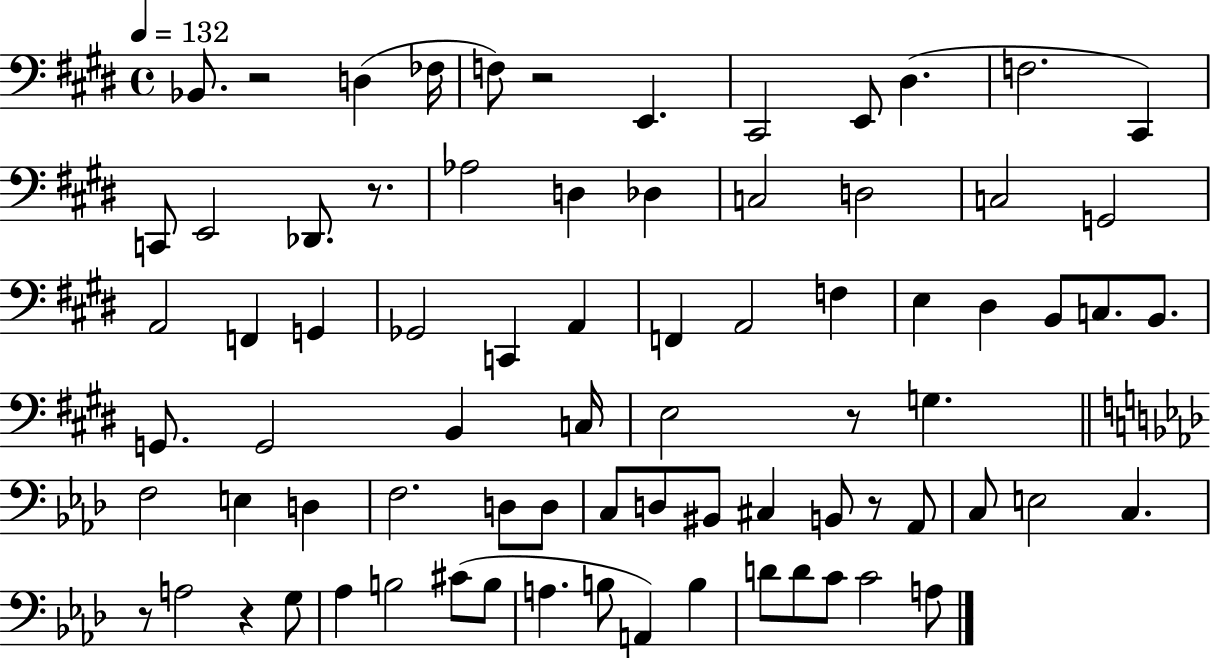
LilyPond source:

{
  \clef bass
  \time 4/4
  \defaultTimeSignature
  \key e \major
  \tempo 4 = 132
  bes,8. r2 d4( fes16 | f8) r2 e,4. | cis,2 e,8 dis4.( | f2. cis,4) | \break c,8 e,2 des,8. r8. | aes2 d4 des4 | c2 d2 | c2 g,2 | \break a,2 f,4 g,4 | ges,2 c,4 a,4 | f,4 a,2 f4 | e4 dis4 b,8 c8. b,8. | \break g,8. g,2 b,4 c16 | e2 r8 g4. | \bar "||" \break \key aes \major f2 e4 d4 | f2. d8 d8 | c8 d8 bis,8 cis4 b,8 r8 aes,8 | c8 e2 c4. | \break r8 a2 r4 g8 | aes4 b2 cis'8( b8 | a4. b8 a,4) b4 | d'8 d'8 c'8 c'2 a8 | \break \bar "|."
}